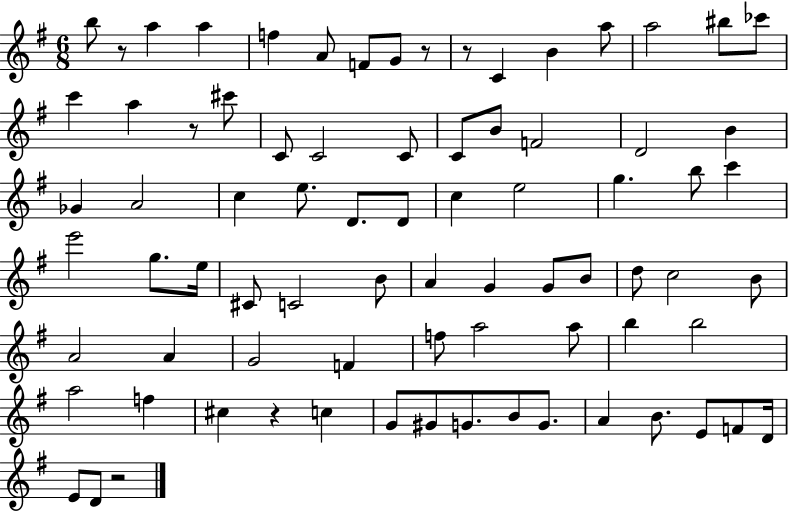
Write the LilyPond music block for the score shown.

{
  \clef treble
  \numericTimeSignature
  \time 6/8
  \key g \major
  b''8 r8 a''4 a''4 | f''4 a'8 f'8 g'8 r8 | r8 c'4 b'4 a''8 | a''2 bis''8 ces'''8 | \break c'''4 a''4 r8 cis'''8 | c'8 c'2 c'8 | c'8 b'8 f'2 | d'2 b'4 | \break ges'4 a'2 | c''4 e''8. d'8. d'8 | c''4 e''2 | g''4. b''8 c'''4 | \break e'''2 g''8. e''16 | cis'8 c'2 b'8 | a'4 g'4 g'8 b'8 | d''8 c''2 b'8 | \break a'2 a'4 | g'2 f'4 | f''8 a''2 a''8 | b''4 b''2 | \break a''2 f''4 | cis''4 r4 c''4 | g'8 gis'8 g'8. b'8 g'8. | a'4 b'8. e'8 f'8 d'16 | \break e'8 d'8 r2 | \bar "|."
}